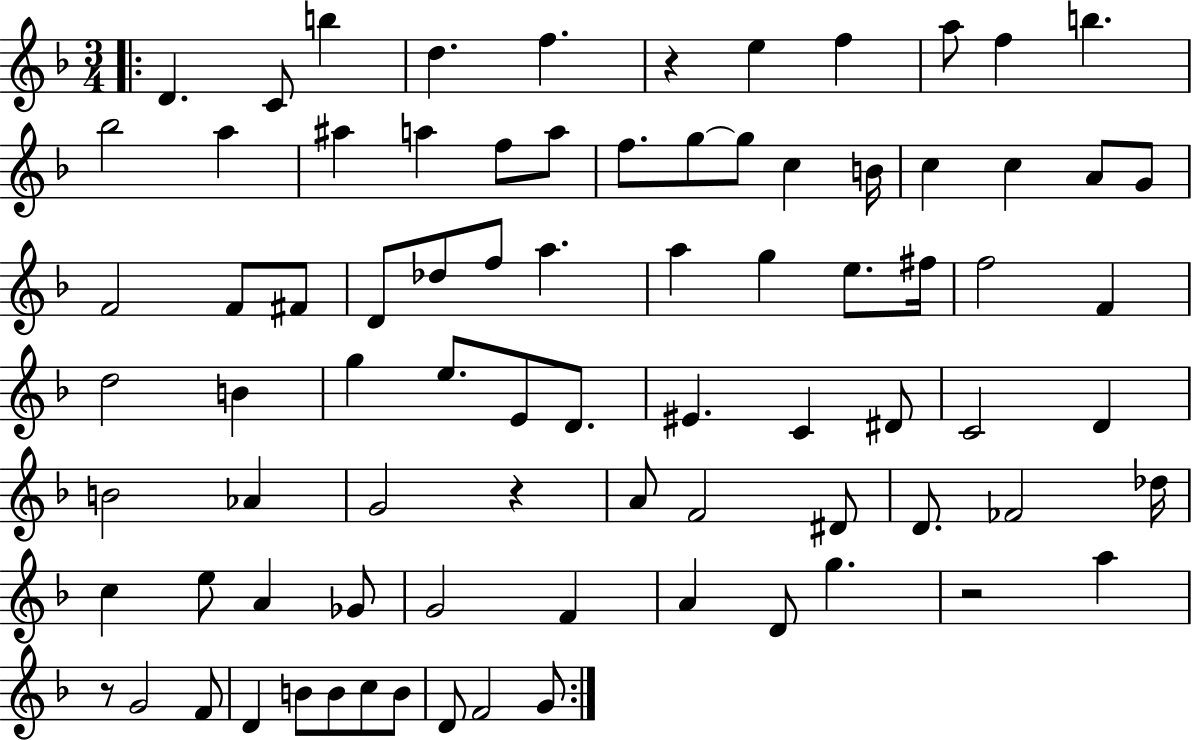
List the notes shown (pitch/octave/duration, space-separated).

D4/q. C4/e B5/q D5/q. F5/q. R/q E5/q F5/q A5/e F5/q B5/q. Bb5/h A5/q A#5/q A5/q F5/e A5/e F5/e. G5/e G5/e C5/q B4/s C5/q C5/q A4/e G4/e F4/h F4/e F#4/e D4/e Db5/e F5/e A5/q. A5/q G5/q E5/e. F#5/s F5/h F4/q D5/h B4/q G5/q E5/e. E4/e D4/e. E#4/q. C4/q D#4/e C4/h D4/q B4/h Ab4/q G4/h R/q A4/e F4/h D#4/e D4/e. Fb4/h Db5/s C5/q E5/e A4/q Gb4/e G4/h F4/q A4/q D4/e G5/q. R/h A5/q R/e G4/h F4/e D4/q B4/e B4/e C5/e B4/e D4/e F4/h G4/e